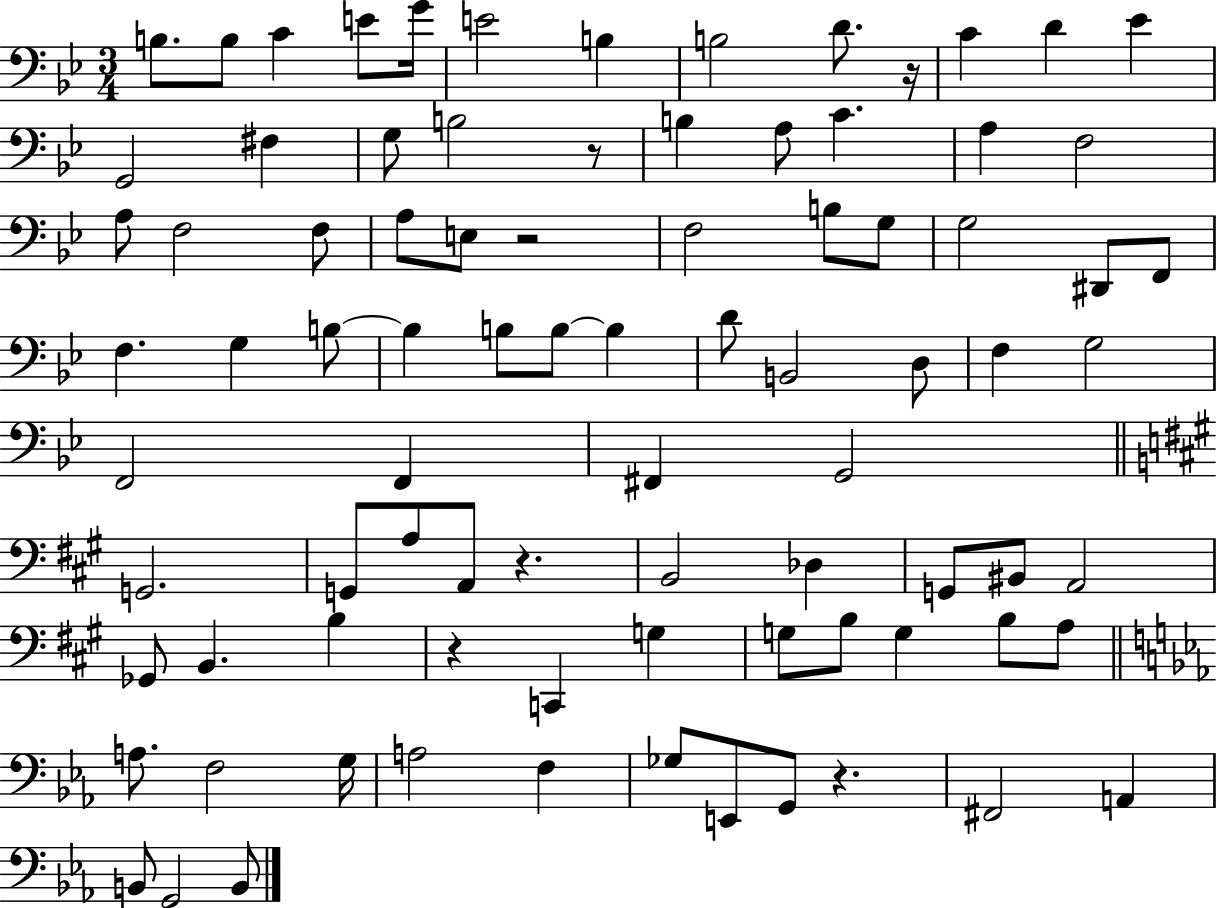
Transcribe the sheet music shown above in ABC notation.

X:1
T:
M:3/4
L:1/8
K:Bb clef=bass
=B,3/2 =B, C2 =E G/2 | =E4 =B,2 | =B,4 D3/2 z/2 | C2 D2 E2 |
G,,4 ^F,2 | G, =B,4 z | =B,2 A, C3 | A,2 F,4 |
A, F,4 F, | A, =E, z4 | F,4 =B, G, | G,4 ^D,, F,, |
F,3 G,2 =B,- | =B,2 =B, =B,- =B,2 | D =B,,4 D, | F,2 G,4 |
F,,4 F,,2 | ^F,,2 G,,4 ||
K:A clef=bass
=G,,6 | =G,, A, A,, z3 | B,,4 _D,2 | =G,, ^B,, A,,4 |
_G,, B,,3 B,2 | z2 =C,,2 =G,2 | =G, B, =G,2 B, A, ||
K:Eb clef=bass
=A,3/2 F,4 G,/2 | =A,4 F,2 | _G, =E,, =G,, z3 | ^F,,4 =A,,2 |
=B,, G,,4 =B,, |]